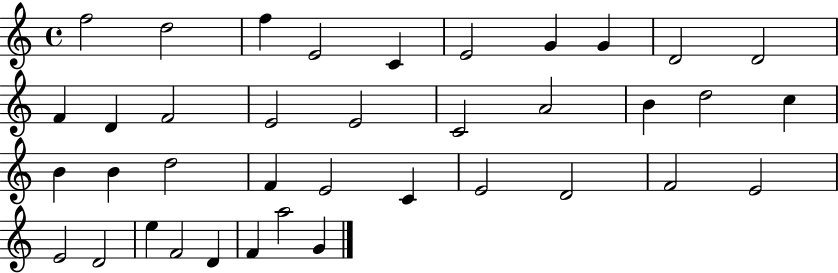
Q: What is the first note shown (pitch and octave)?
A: F5